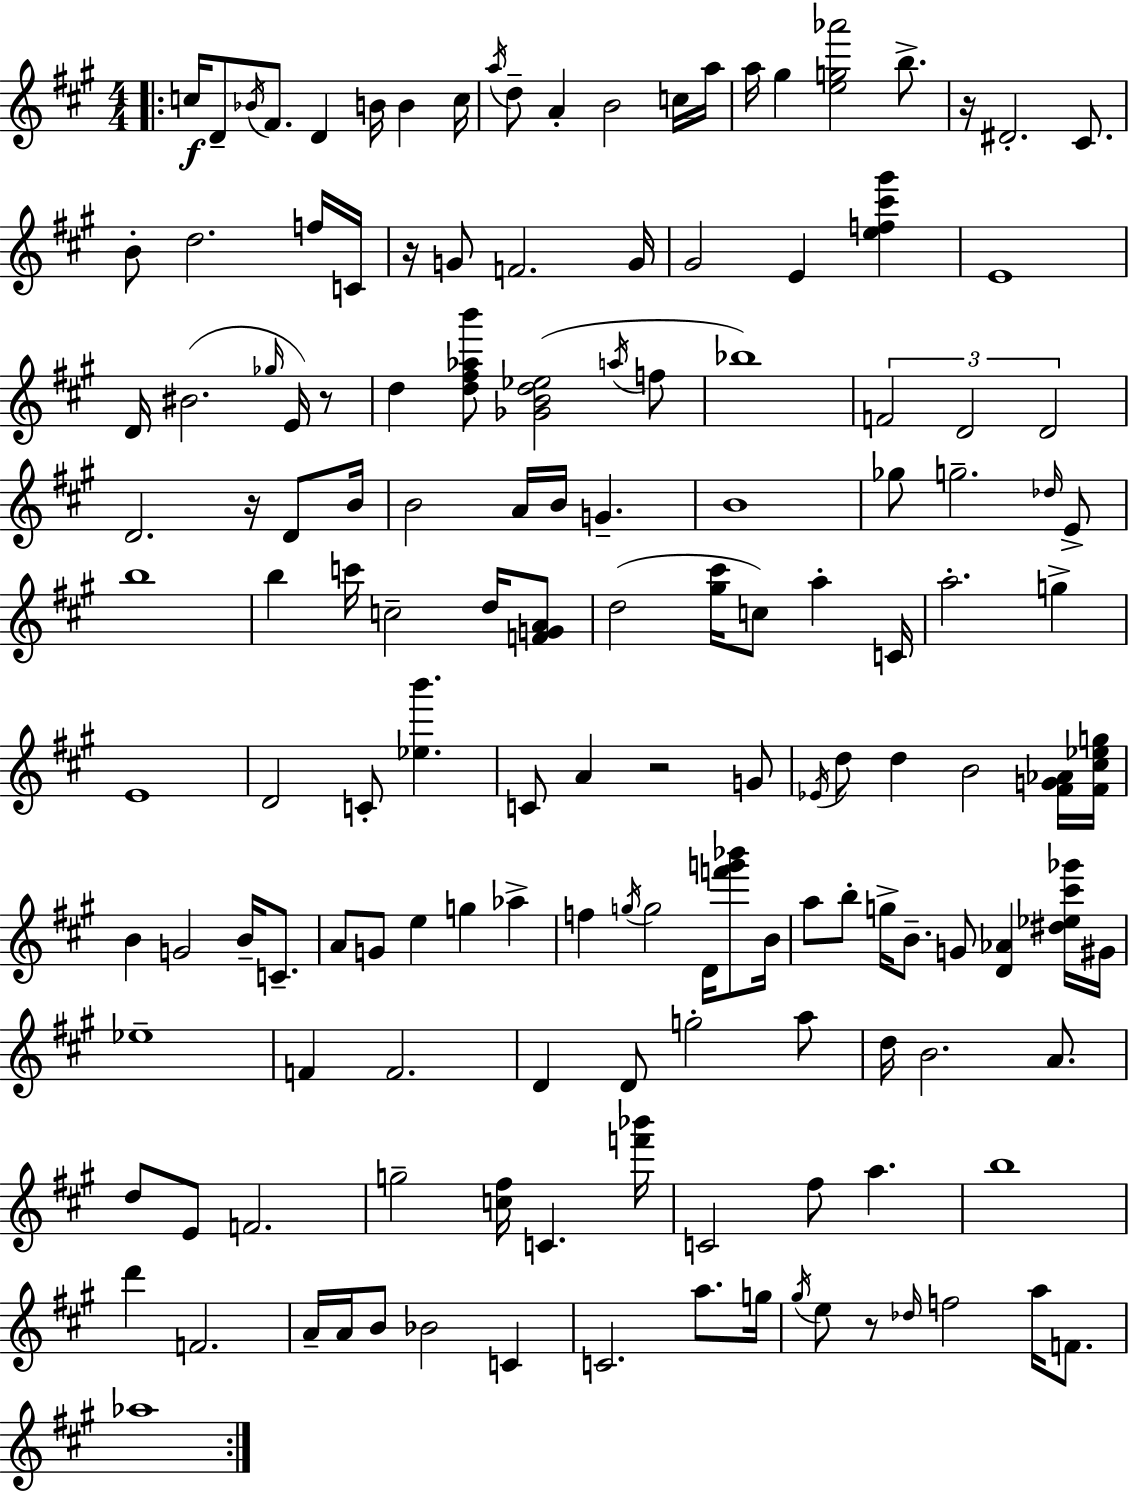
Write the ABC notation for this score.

X:1
T:
M:4/4
L:1/8
K:A
|: !f!=c/2 !tenuto!D {/_B/2} F3/2 D2 =B/2 =B2 =c/2 | {/a/2} !tenuto!d .A2 B4 =c/2 a/2 | a/2 g2 [e=g_a']4 !accent!b3/2 | z/2 .^D6 C3/2 |
.B d6 =f/2 =C/2 | z/2 =G =F6 =G/2 | G4 E2 [e=fc'g']2 | E8 |
D/2 (^B6 {_g/2} E/2) z | d2 [df_ab'] ([_GBd_e]4 {/=a/2} =f | _b8) | (3=F4 D4 D4 |
D6 z/2 D B/2 | B4 A/2 B/2 !tenuto!=G3 | B8 | _g !tenuto!=g6 {_d/2} !accent!E |
b8 | b2 =c'/2 !tenuto!=c4 d/2 [=F=GA] | (d4 [gc']/2 =c) .a2 =C/2 | .a6 !accent!=g2 |
E8 | D4 .=C [_eb']3 | =C A2 z4 =G | {/_E/2} d d2 B4 [F=G_A]/2 [Fc_e=g]/2 |
B2 =G4 !tenuto!B/2 !tenuto!=C3/2 | A =G e2 =g2 !accent!_a2 | =f2 {/=g/2} =g4 D/2 [=f'=g'_b'] =B/2 | a .b !accent!=g/2 !tenuto!B3/2 =G [D_A]2 [^d_ec'_g']/2 ^G/2 |
!tenuto!_e8 | =F2 =F6 | D2 D .=g4 a | d/2 B6 A3/2 |
d E =F6 | !tenuto!=g4 [=cf]/2 =C3 [=f'_b']/2 | =C4 f a3 | b8 |
d'2 =F6 | !tenuto!A/2 A/2 B _B4 =C2 | =C6 a3/2 =g/2 | {/g/2} e z {_d/2} =f4 a/2 =F3/2 |
_a8 :|